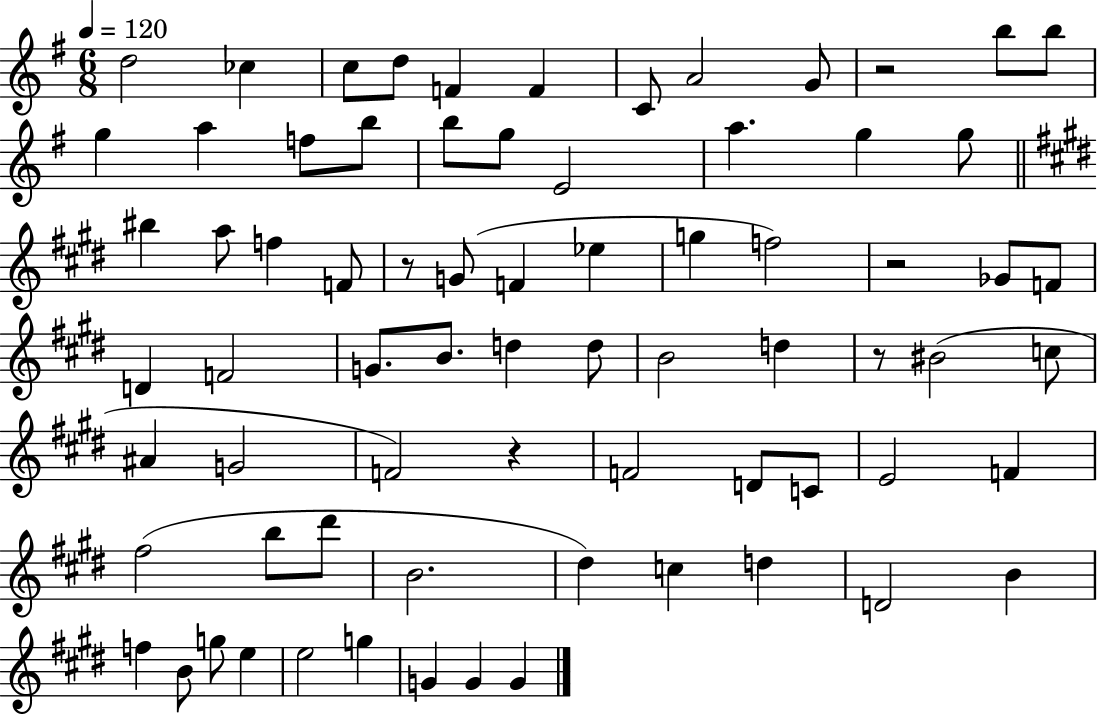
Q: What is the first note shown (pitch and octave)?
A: D5